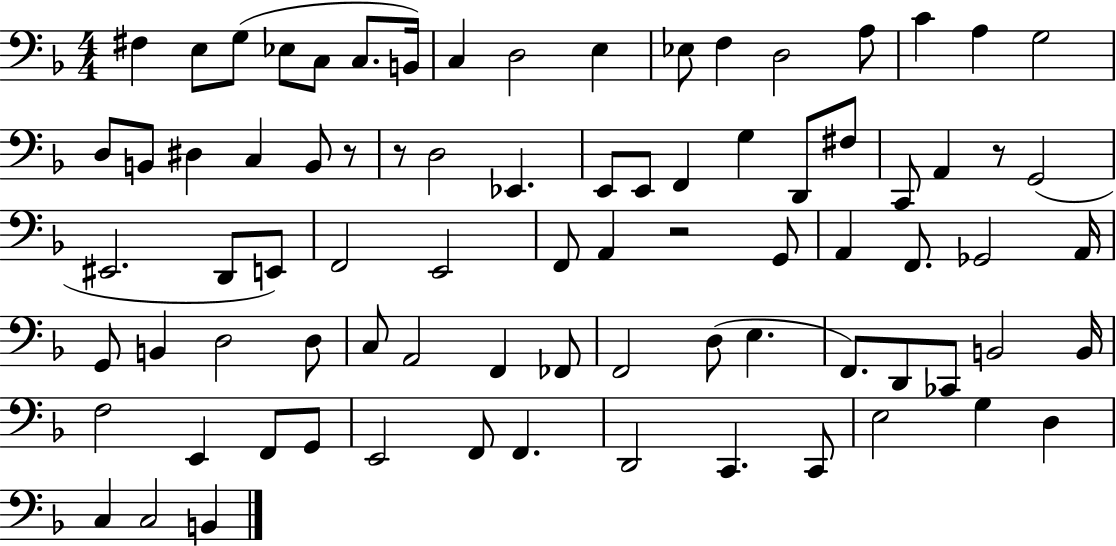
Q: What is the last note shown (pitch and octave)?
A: B2